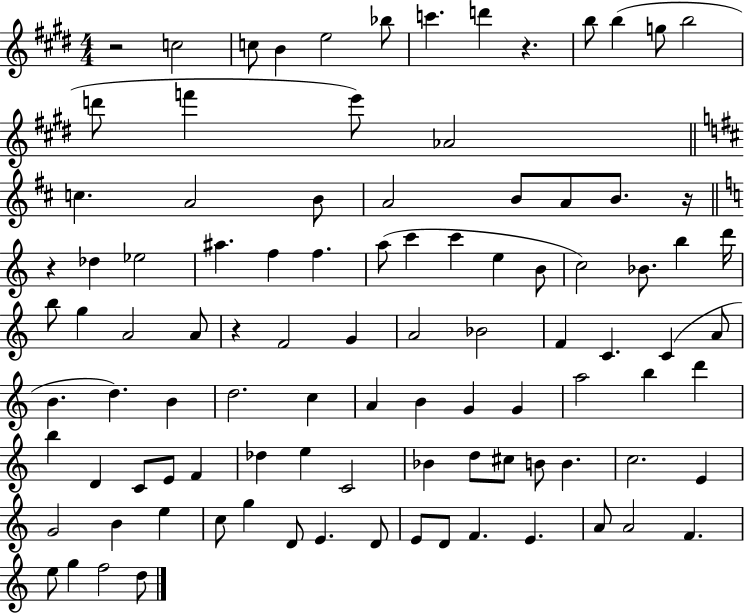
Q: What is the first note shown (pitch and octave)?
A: C5